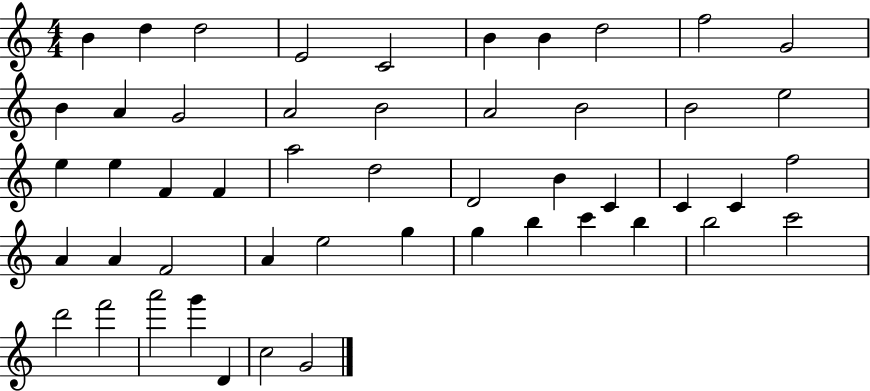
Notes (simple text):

B4/q D5/q D5/h E4/h C4/h B4/q B4/q D5/h F5/h G4/h B4/q A4/q G4/h A4/h B4/h A4/h B4/h B4/h E5/h E5/q E5/q F4/q F4/q A5/h D5/h D4/h B4/q C4/q C4/q C4/q F5/h A4/q A4/q F4/h A4/q E5/h G5/q G5/q B5/q C6/q B5/q B5/h C6/h D6/h F6/h A6/h G6/q D4/q C5/h G4/h